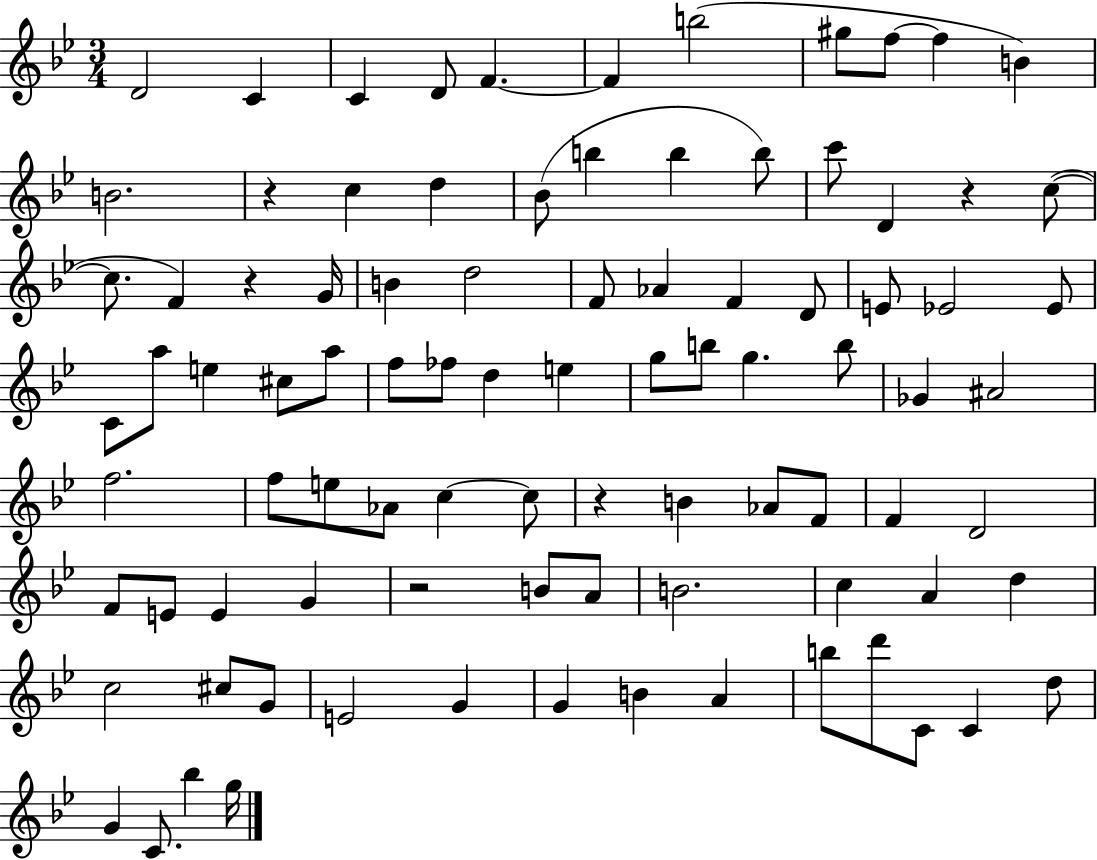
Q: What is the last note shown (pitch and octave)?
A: G5